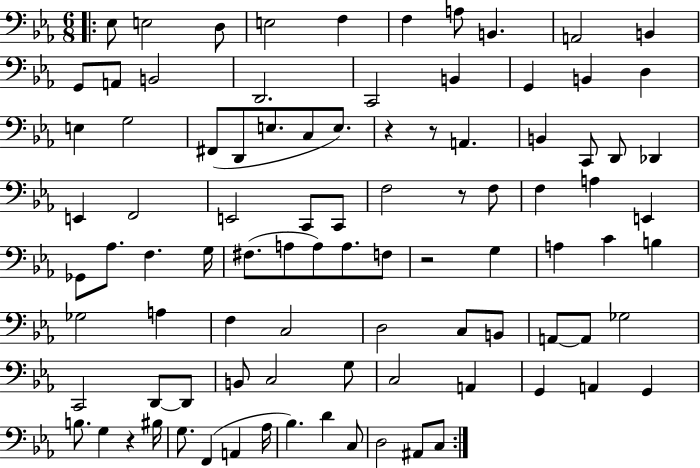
X:1
T:
M:6/8
L:1/8
K:Eb clef=bass
|: E, =E,4 D, | =E,4 F,2 | F,2 =A, =B,,3 | =A,,4 =B,,2 |
G,, =A,, =B,,4 | D,,6 | C,,4 =B,,2 | G,,2 =B,,2 D,2 |
=E,2 G,4 | (^F,, D,, =E,3/2 C, =E,3/2) | z2 z =A,,3 | =B,,2 C,, D,, _D,,2 |
=E,,2 F,,4 | =E,,4 C,, C,, | F,4 z F, | F,2 =A,2 =E,,2 |
_G,, A,3/2 F,3 =G,/2 | (^F,3/2 =A, =A,) =A,3/2 =F, | z4 G,2 | =A,2 C2 =B,2 |
_G,4 =A,2 | F,2 C,4 | D,4 C, =B,, | =A,,- =A,, _G,4 |
C,,4 D,,- D,, | =B,, C,4 G, | C,4 =A,,2 | G,,2 =A,,2 G,,2 |
=B,3/2 G,2 z2 ^B,/2 | G,3/2 (F,,2 =A,,2 _A,/2 | B,3) D2 C, | D,4 ^A,, C, :|